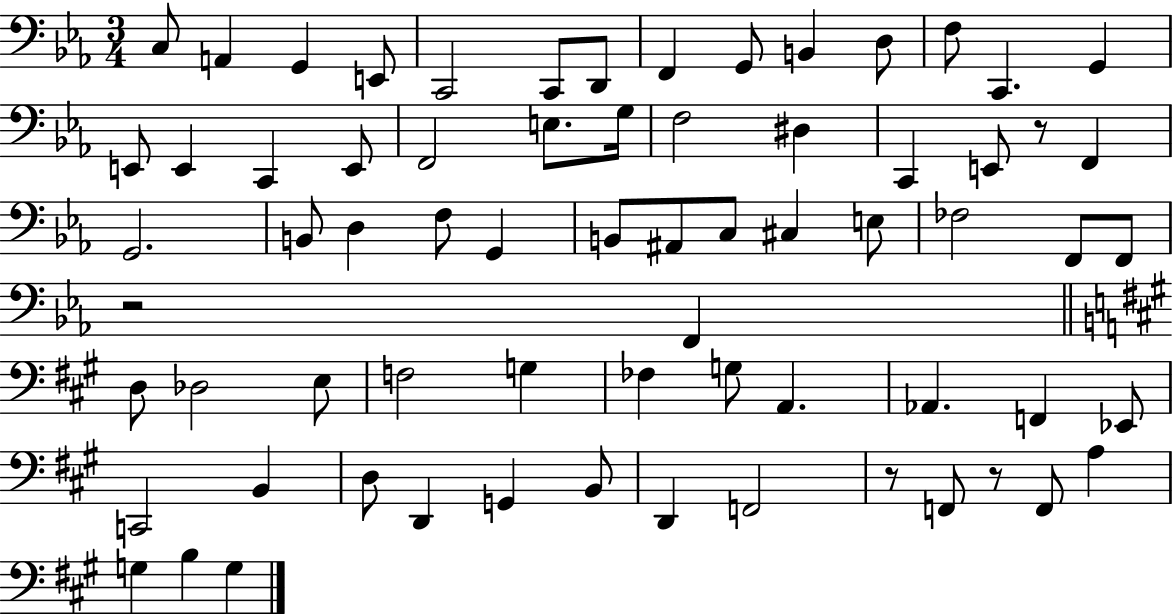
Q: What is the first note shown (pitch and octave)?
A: C3